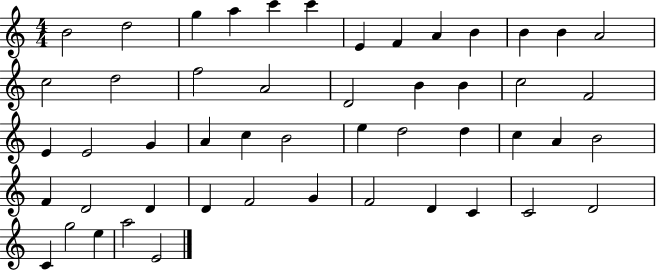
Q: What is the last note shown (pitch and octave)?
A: E4